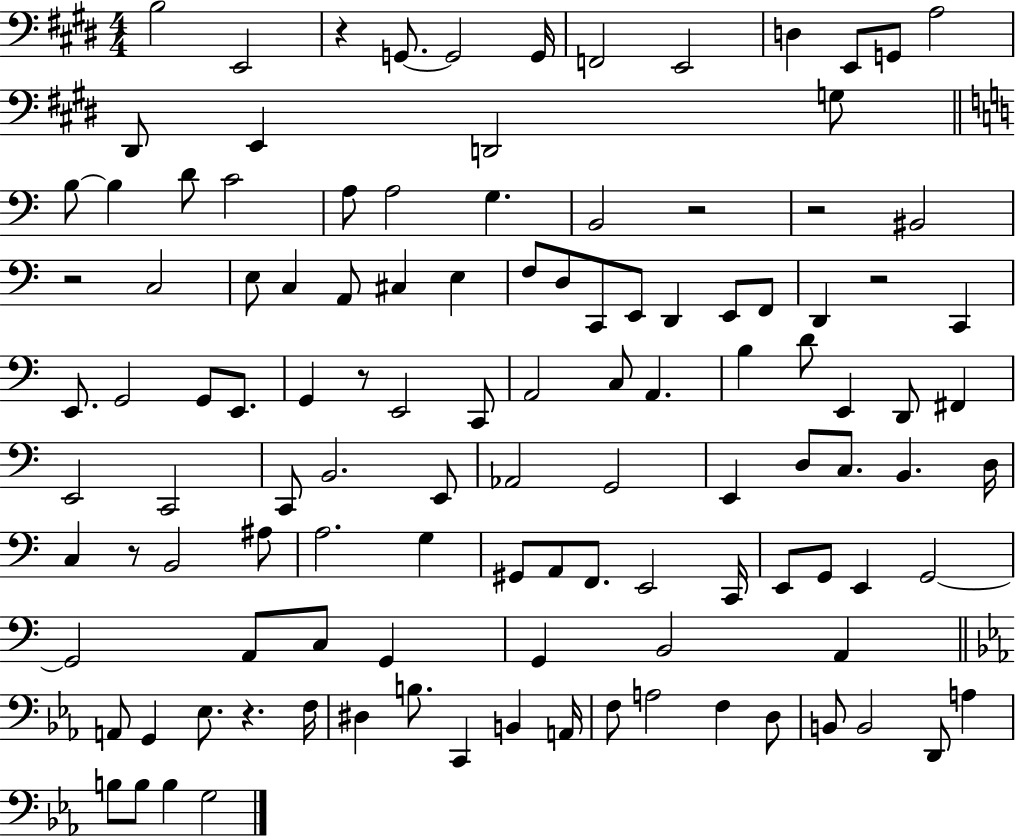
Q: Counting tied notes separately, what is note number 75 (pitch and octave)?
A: E2